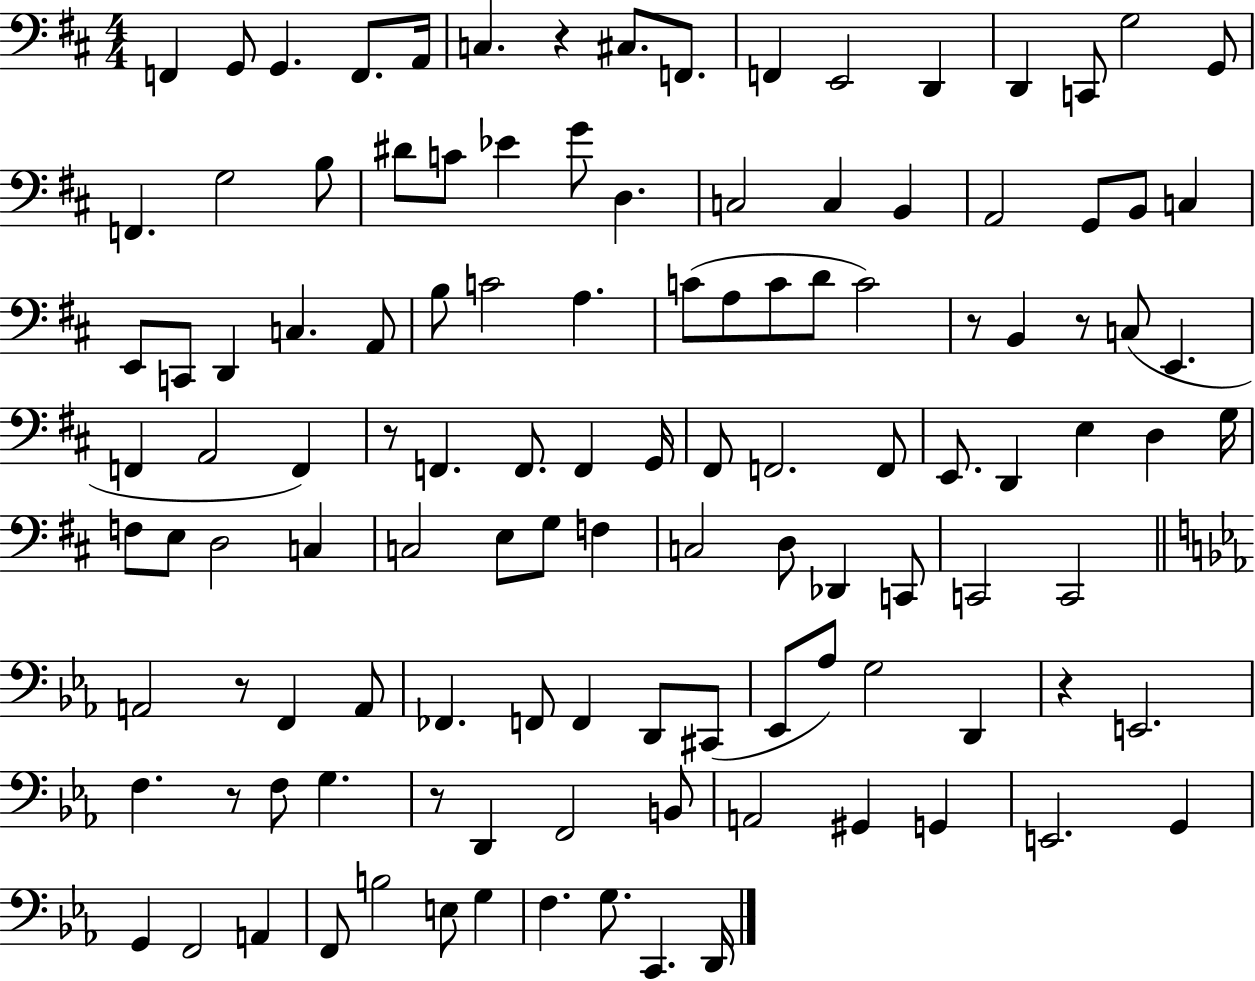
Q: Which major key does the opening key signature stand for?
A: D major